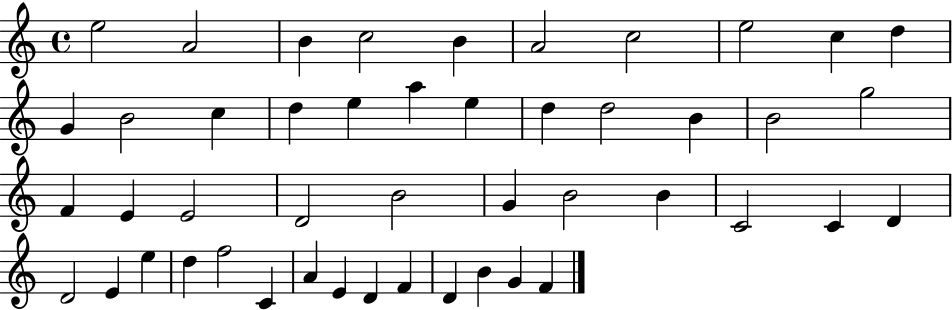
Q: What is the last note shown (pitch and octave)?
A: F4